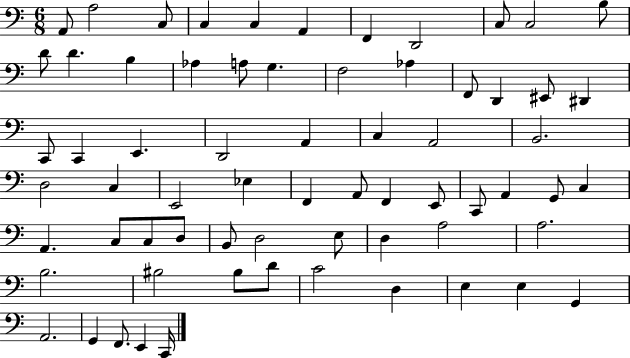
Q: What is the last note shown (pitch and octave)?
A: C2